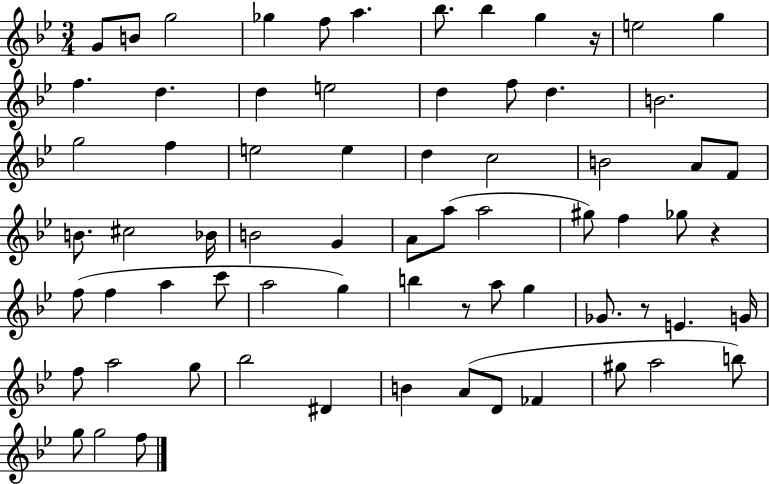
{
  \clef treble
  \numericTimeSignature
  \time 3/4
  \key bes \major
  g'8 b'8 g''2 | ges''4 f''8 a''4. | bes''8. bes''4 g''4 r16 | e''2 g''4 | \break f''4. d''4. | d''4 e''2 | d''4 f''8 d''4. | b'2. | \break g''2 f''4 | e''2 e''4 | d''4 c''2 | b'2 a'8 f'8 | \break b'8. cis''2 bes'16 | b'2 g'4 | a'8 a''8( a''2 | gis''8) f''4 ges''8 r4 | \break f''8( f''4 a''4 c'''8 | a''2 g''4) | b''4 r8 a''8 g''4 | ges'8. r8 e'4. g'16 | \break f''8 a''2 g''8 | bes''2 dis'4 | b'4 a'8( d'8 fes'4 | gis''8 a''2 b''8) | \break g''8 g''2 f''8 | \bar "|."
}